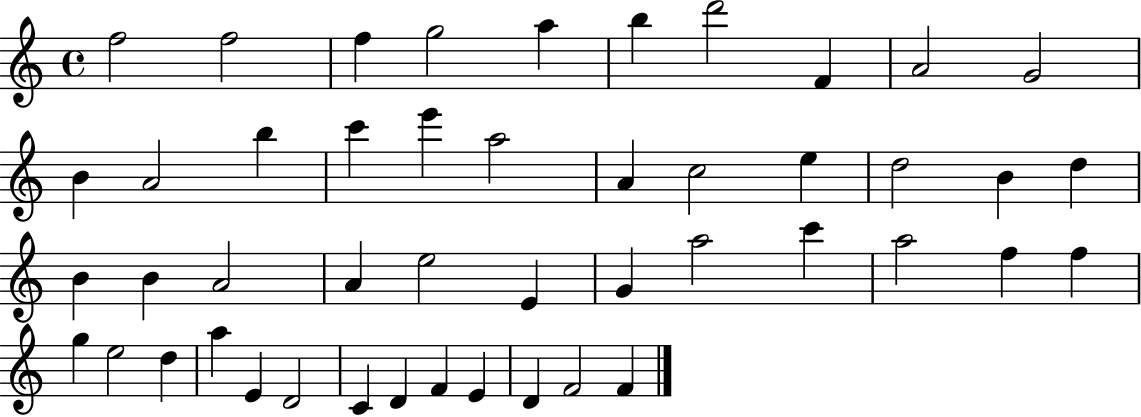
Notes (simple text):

F5/h F5/h F5/q G5/h A5/q B5/q D6/h F4/q A4/h G4/h B4/q A4/h B5/q C6/q E6/q A5/h A4/q C5/h E5/q D5/h B4/q D5/q B4/q B4/q A4/h A4/q E5/h E4/q G4/q A5/h C6/q A5/h F5/q F5/q G5/q E5/h D5/q A5/q E4/q D4/h C4/q D4/q F4/q E4/q D4/q F4/h F4/q